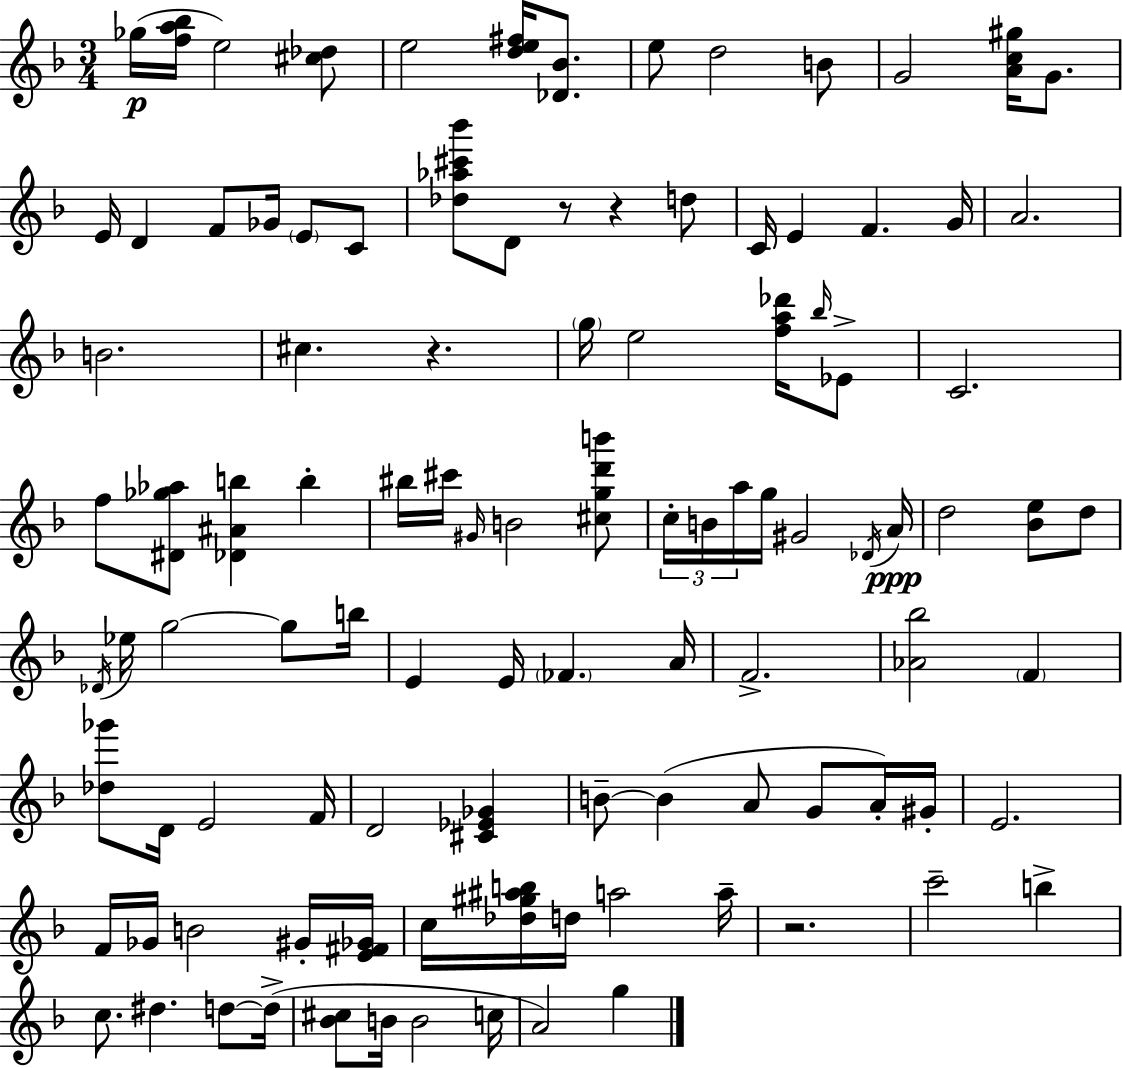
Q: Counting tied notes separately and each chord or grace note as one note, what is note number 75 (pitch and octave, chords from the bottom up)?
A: A4